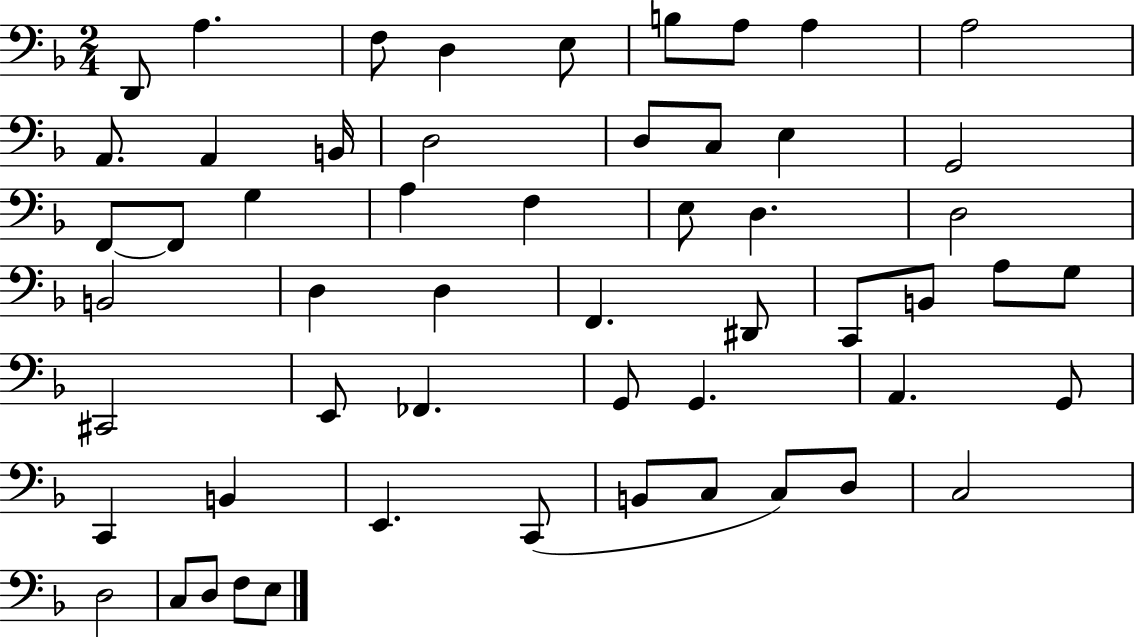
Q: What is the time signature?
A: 2/4